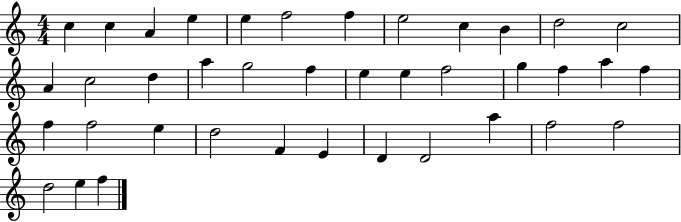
X:1
T:
M:4/4
L:1/8
K:C
c2 c2 A2 e2 | e2 f4 f2 | e4 c2 B2 | d4 c4 |
A2 c4 d2 | a2 g4 f2 | e2 e2 f4 | g2 f2 a2 f2 |
f2 f4 e2 | d4 F2 E2 | D2 D4 a2 | f4 f4 |
d4 e2 f2 |]